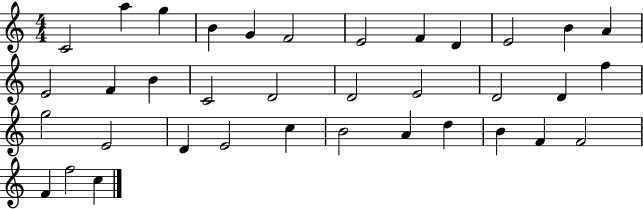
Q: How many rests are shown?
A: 0